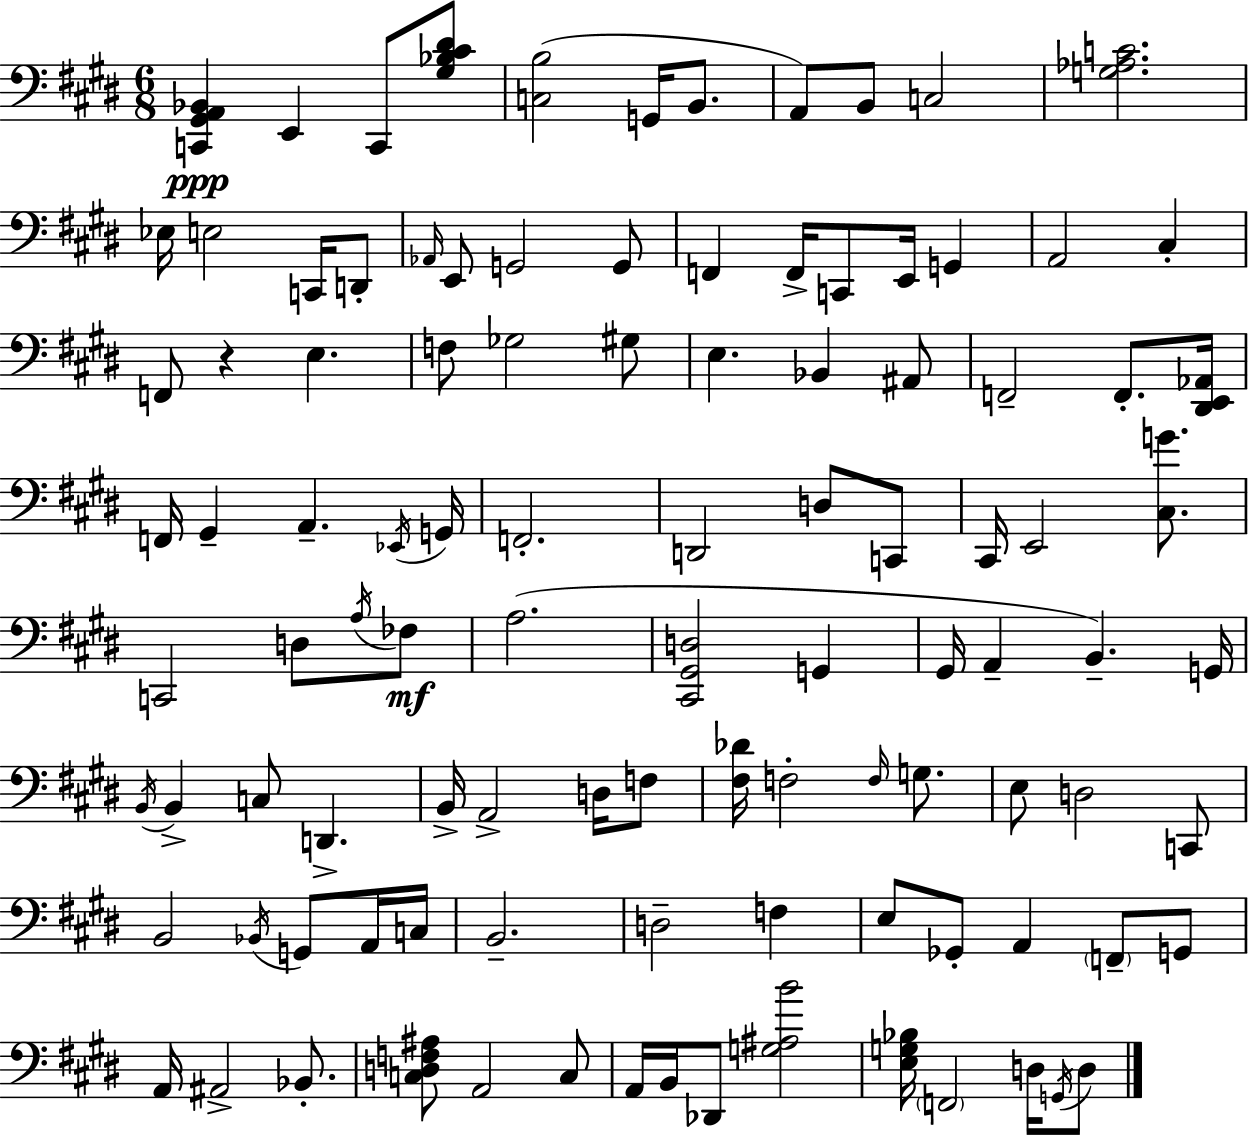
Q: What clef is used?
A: bass